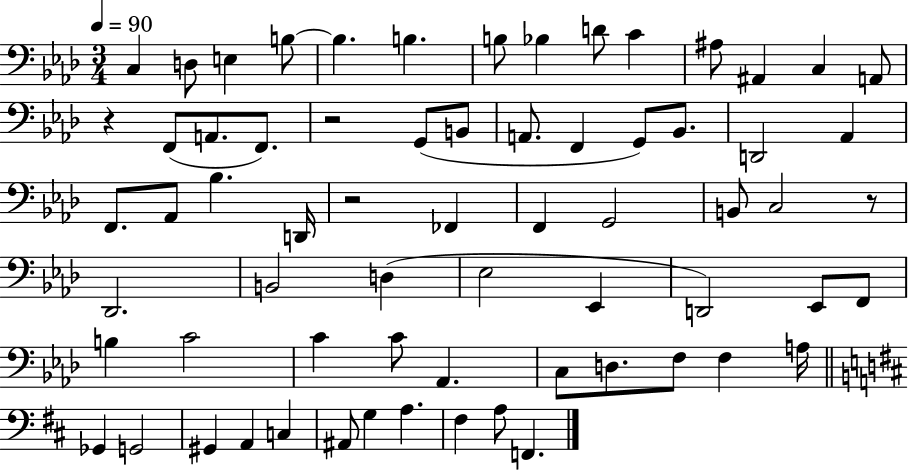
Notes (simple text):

C3/q D3/e E3/q B3/e B3/q. B3/q. B3/e Bb3/q D4/e C4/q A#3/e A#2/q C3/q A2/e R/q F2/e A2/e. F2/e. R/h G2/e B2/e A2/e. F2/q G2/e Bb2/e. D2/h Ab2/q F2/e. Ab2/e Bb3/q. D2/s R/h Fb2/q F2/q G2/h B2/e C3/h R/e Db2/h. B2/h D3/q Eb3/h Eb2/q D2/h Eb2/e F2/e B3/q C4/h C4/q C4/e Ab2/q. C3/e D3/e. F3/e F3/q A3/s Gb2/q G2/h G#2/q A2/q C3/q A#2/e G3/q A3/q. F#3/q A3/e F2/q.